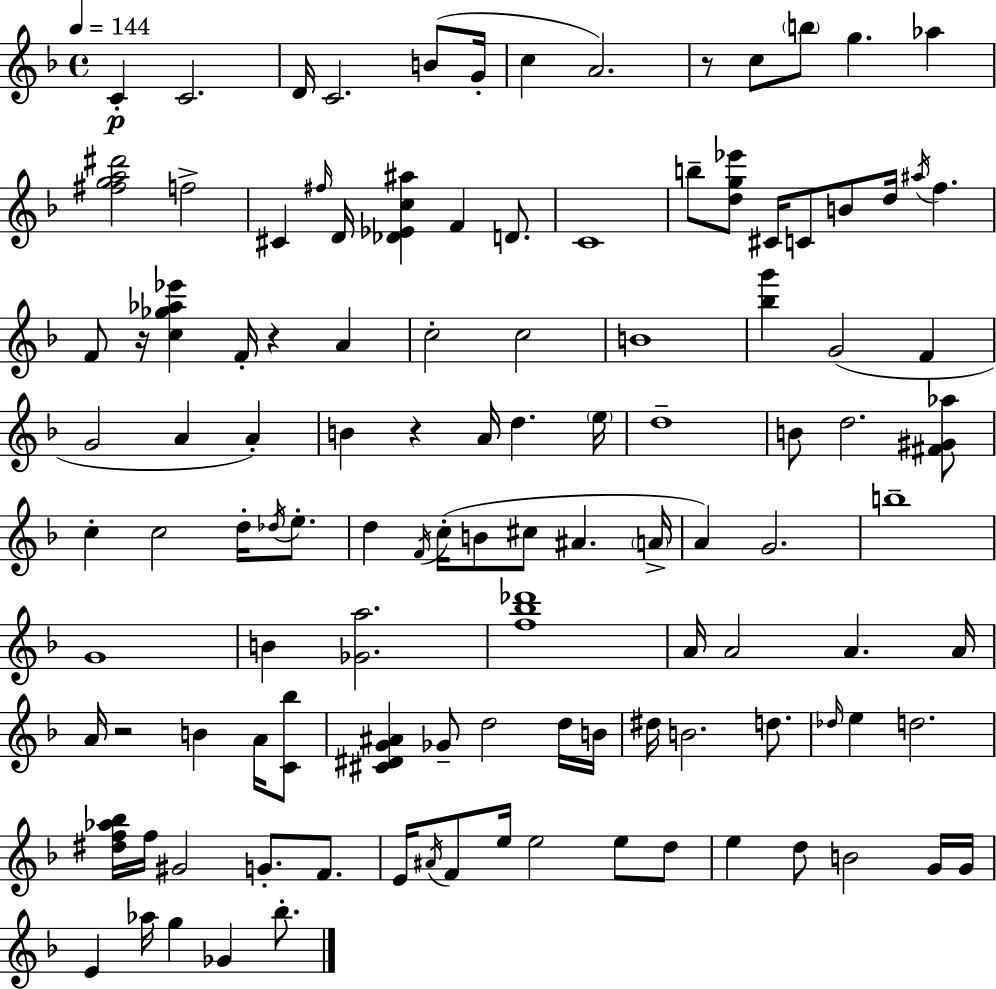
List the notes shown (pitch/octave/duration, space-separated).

C4/q C4/h. D4/s C4/h. B4/e G4/s C5/q A4/h. R/e C5/e B5/e G5/q. Ab5/q [F#5,G5,A5,D#6]/h F5/h C#4/q {F#5/s} D4/s [Db4,Eb4,C5,A#5]/q F4/q D4/e. C4/w B5/e [D5,G5,Eb6]/e C#4/s C4/e B4/e D5/s {A#5/s} F5/q. F4/e R/s [C5,Gb5,Ab5,Eb6]/q F4/s R/q A4/q C5/h C5/h B4/w [Bb5,G6]/q G4/h F4/q G4/h A4/q A4/q B4/q R/q A4/s D5/q. E5/s D5/w B4/e D5/h. [F#4,G#4,Ab5]/e C5/q C5/h D5/s {Db5/s} E5/e. D5/q {F4/s} C5/s B4/e C#5/e A#4/q. A4/s A4/q G4/h. B5/w G4/w B4/q [Gb4,A5]/h. [F5,Bb5,Db6]/w A4/s A4/h A4/q. A4/s A4/s R/h B4/q A4/s [C4,Bb5]/e [C#4,D#4,G4,A#4]/q Gb4/e D5/h D5/s B4/s D#5/s B4/h. D5/e. {Db5/s} E5/q D5/h. [D#5,F5,Ab5,Bb5]/s F5/s G#4/h G4/e. F4/e. E4/s {A#4/s} F4/e E5/s E5/h E5/e D5/e E5/q D5/e B4/h G4/s G4/s E4/q Ab5/s G5/q Gb4/q Bb5/e.